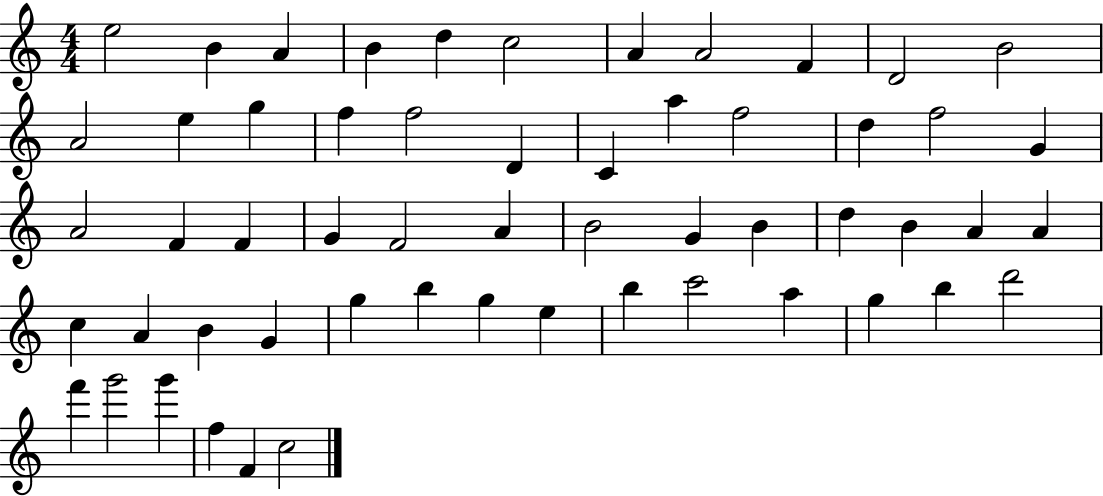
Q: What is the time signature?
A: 4/4